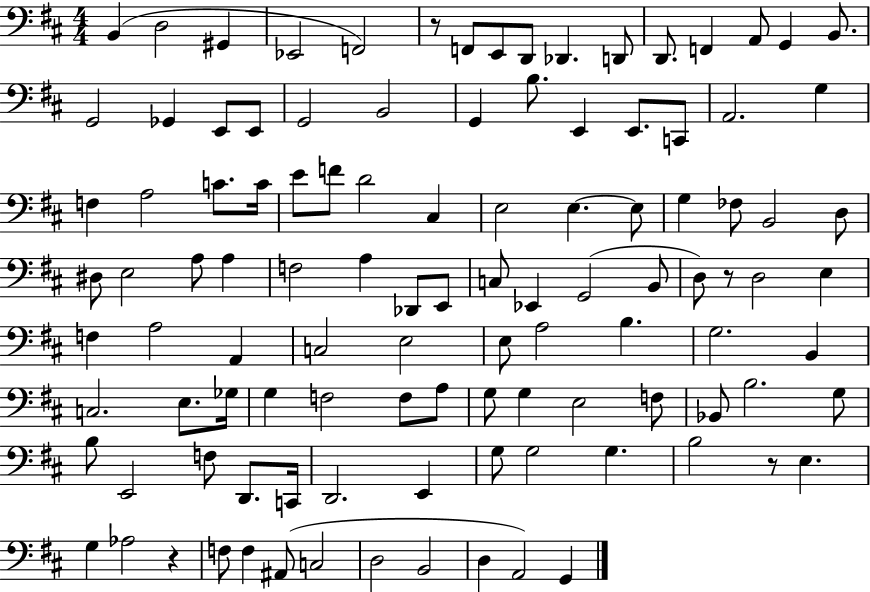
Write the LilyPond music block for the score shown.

{
  \clef bass
  \numericTimeSignature
  \time 4/4
  \key d \major
  b,4( d2 gis,4 | ees,2 f,2) | r8 f,8 e,8 d,8 des,4. d,8 | d,8. f,4 a,8 g,4 b,8. | \break g,2 ges,4 e,8 e,8 | g,2 b,2 | g,4 b8. e,4 e,8. c,8 | a,2. g4 | \break f4 a2 c'8. c'16 | e'8 f'8 d'2 cis4 | e2 e4.~ e8 | g4 fes8 b,2 d8 | \break dis8 e2 a8 a4 | f2 a4 des,8 e,8 | c8 ees,4 g,2( b,8 | d8) r8 d2 e4 | \break f4 a2 a,4 | c2 e2 | e8 a2 b4. | g2. b,4 | \break c2. e8. ges16 | g4 f2 f8 a8 | g8 g4 e2 f8 | bes,8 b2. g8 | \break b8 e,2 f8 d,8. c,16 | d,2. e,4 | g8 g2 g4. | b2 r8 e4. | \break g4 aes2 r4 | f8 f4 ais,8( c2 | d2 b,2 | d4 a,2) g,4 | \break \bar "|."
}